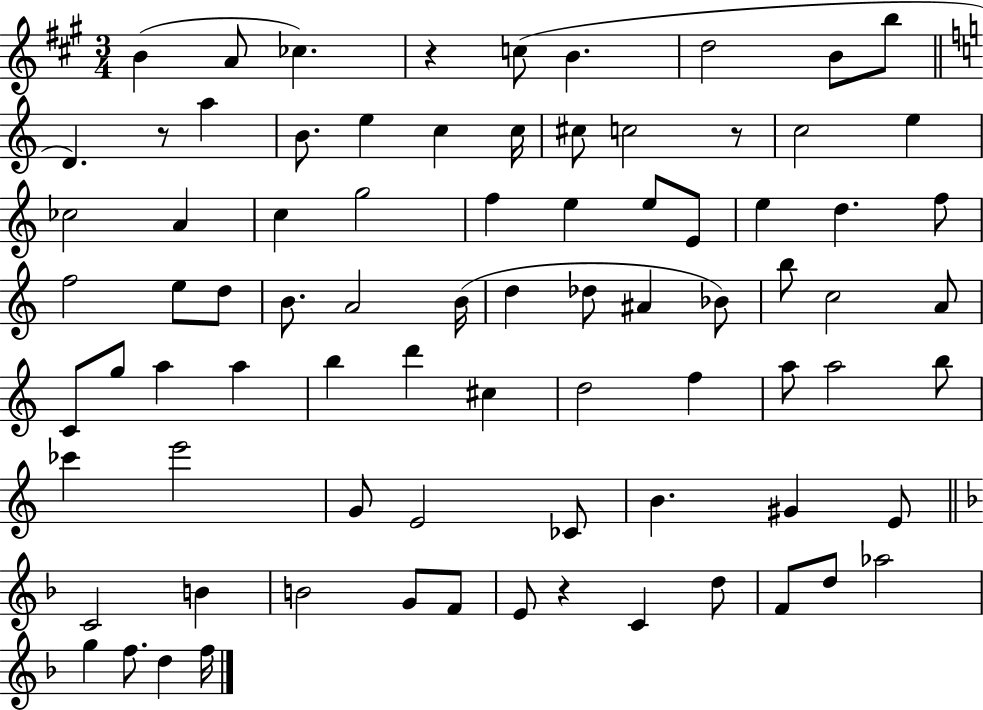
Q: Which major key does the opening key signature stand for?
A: A major